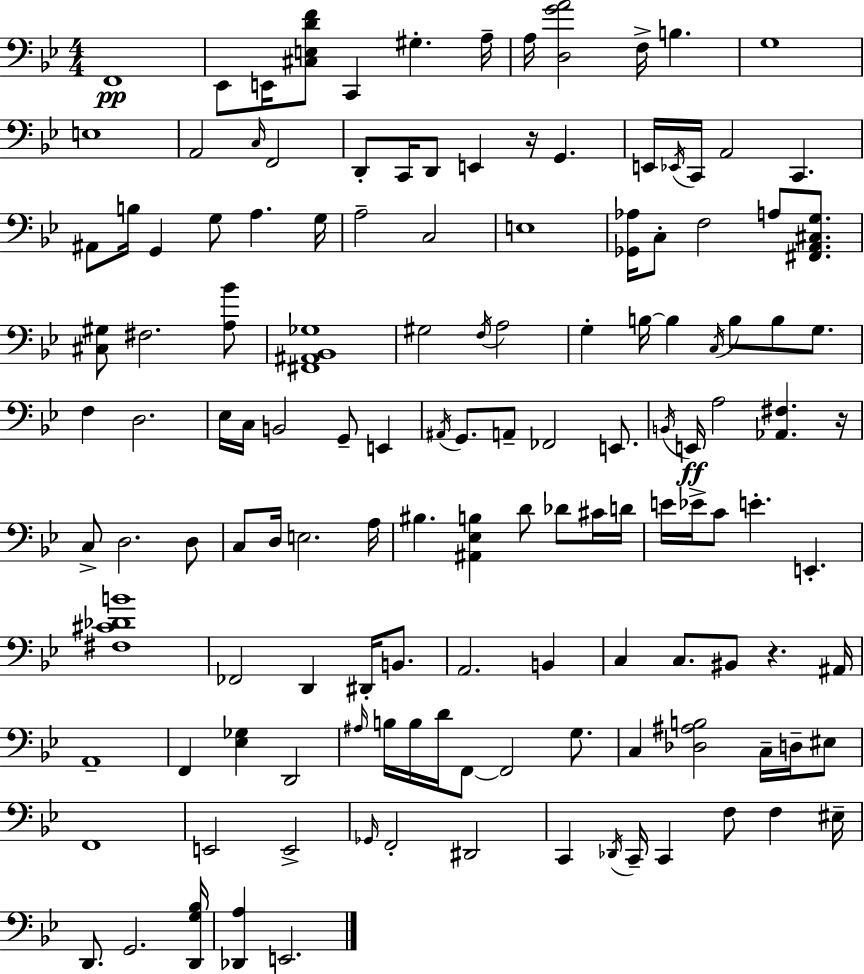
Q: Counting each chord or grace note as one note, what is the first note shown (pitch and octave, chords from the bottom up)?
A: F2